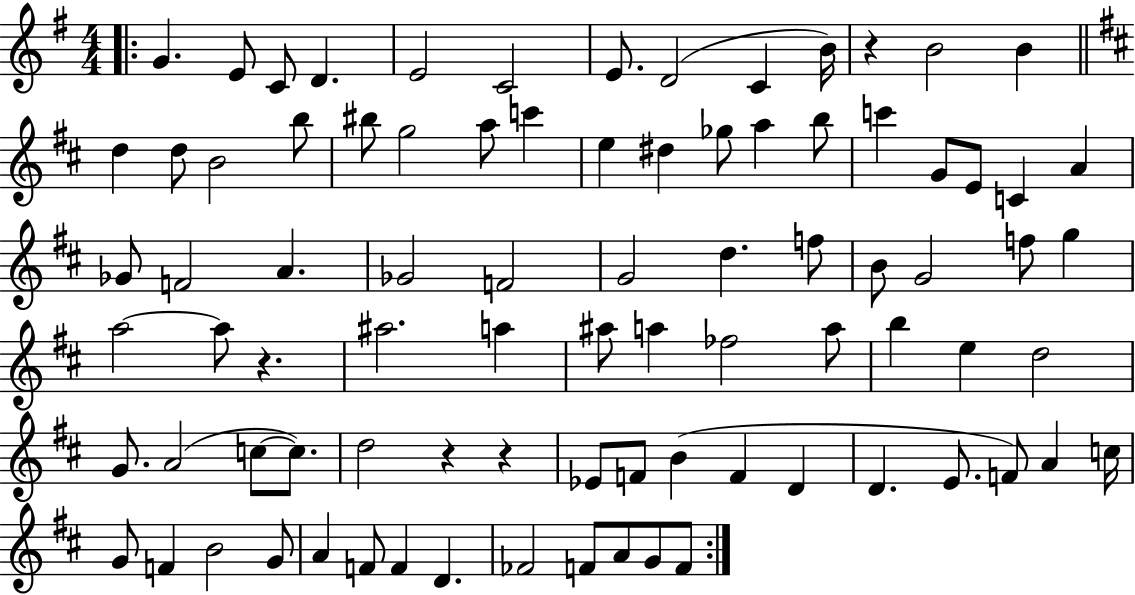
X:1
T:
M:4/4
L:1/8
K:G
|: G3 E C D3 | E4 C4 | E3/2 (D4 C2 B/2) | z2 B4 B2 ||
K:Bm
d2 d B4 b | ^b g4 a =c'2 | e2 ^d2 _g a2 b | =c'2 G E =C2 A2 |
_G =F4 A3 | _G4 =F4 | G4 d3 =f | B G4 =f g2 |
a4- a z3 | ^a6 =a2 | ^a =a2 _f4 =a | b2 e2 d4 |
G3/2 (A4 =c- =c3/2) | d4 z2 z2 | _E =F (B2 =F2 D2 | D3 E3/2 =F) A2 =c/2 |
G =F2 B4 G | A2 =F =F2 D3 | _F4 =F A G =F :|